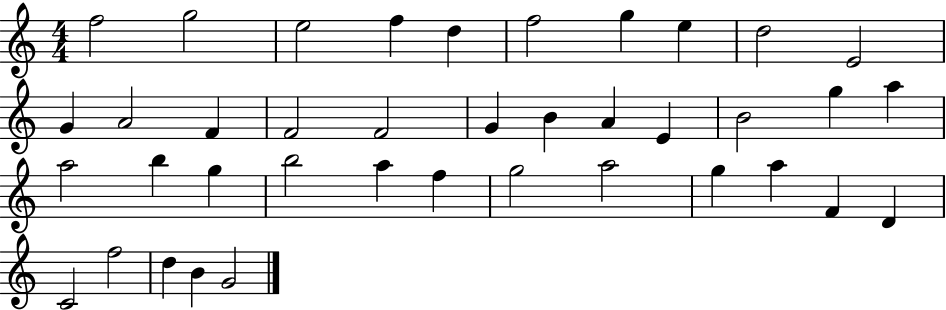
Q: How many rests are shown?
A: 0